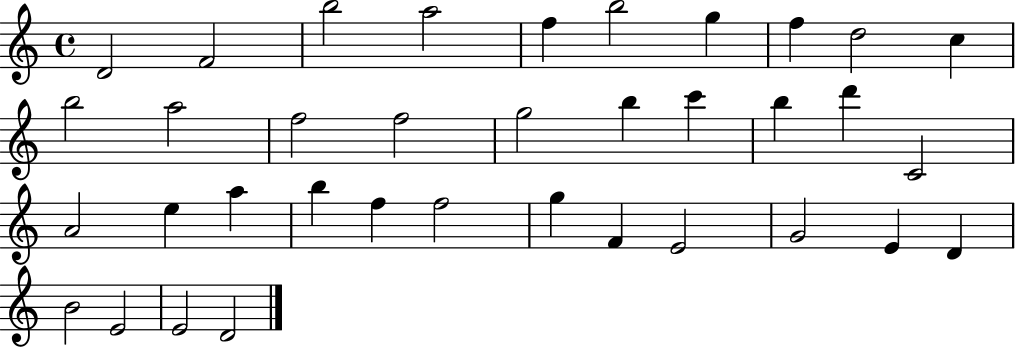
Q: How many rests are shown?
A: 0